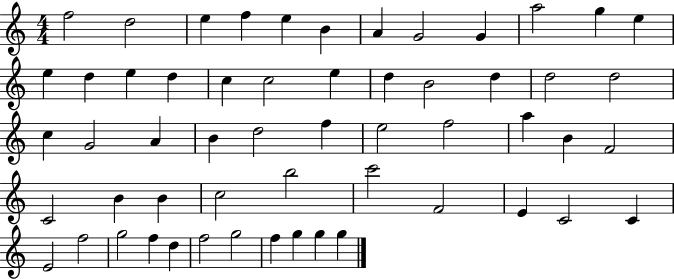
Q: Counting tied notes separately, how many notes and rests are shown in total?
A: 56